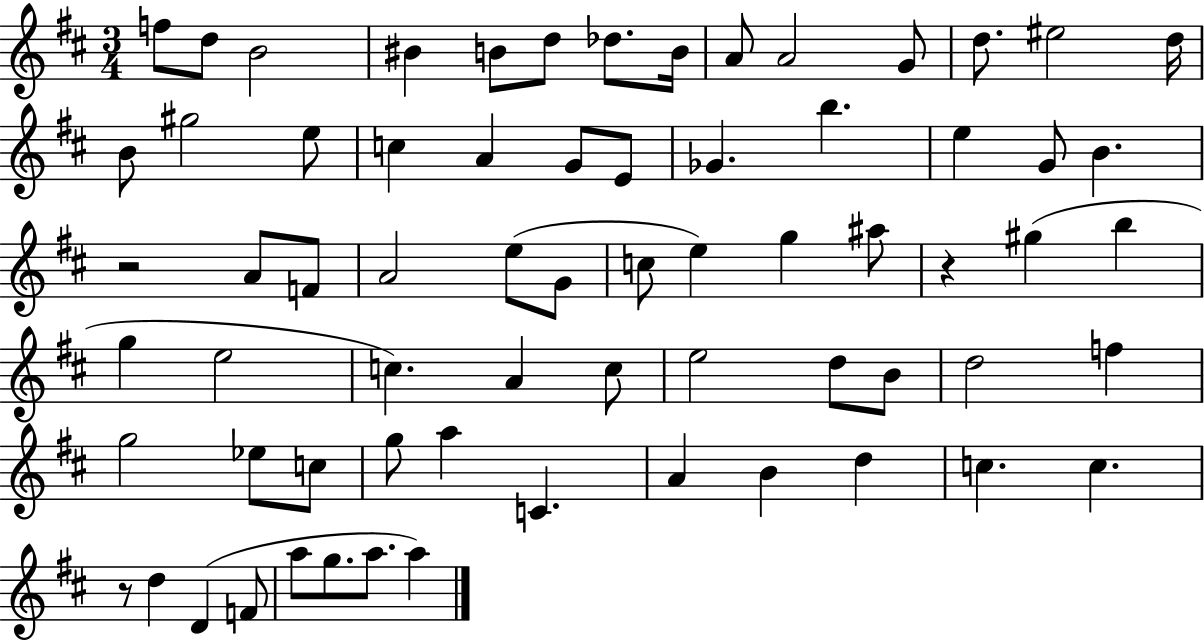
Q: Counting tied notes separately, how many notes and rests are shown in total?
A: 68